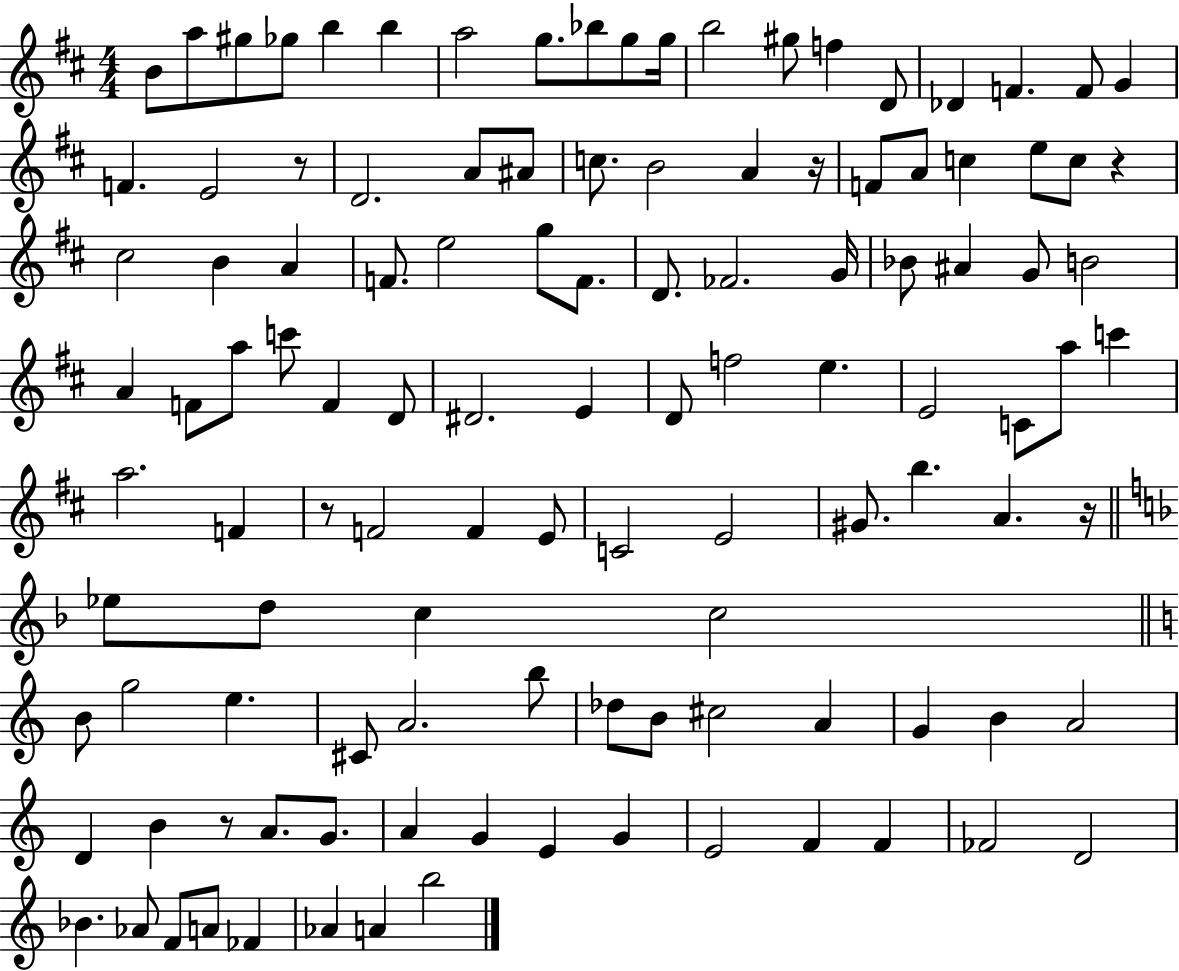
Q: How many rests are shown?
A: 6